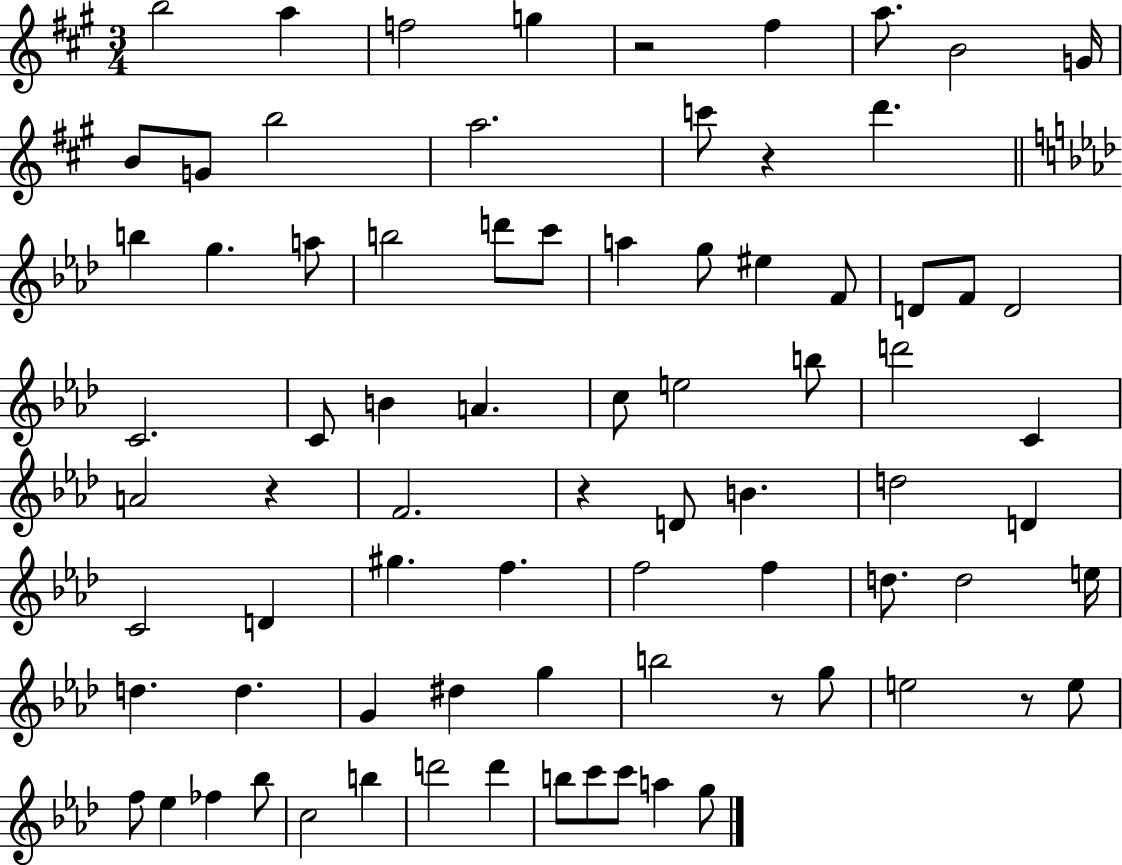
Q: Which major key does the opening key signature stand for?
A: A major